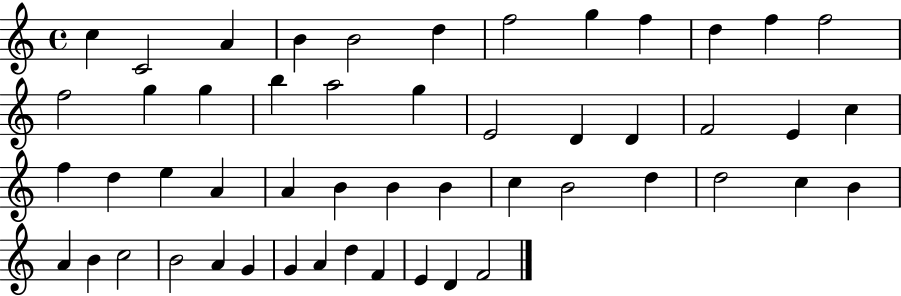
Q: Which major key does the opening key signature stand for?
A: C major